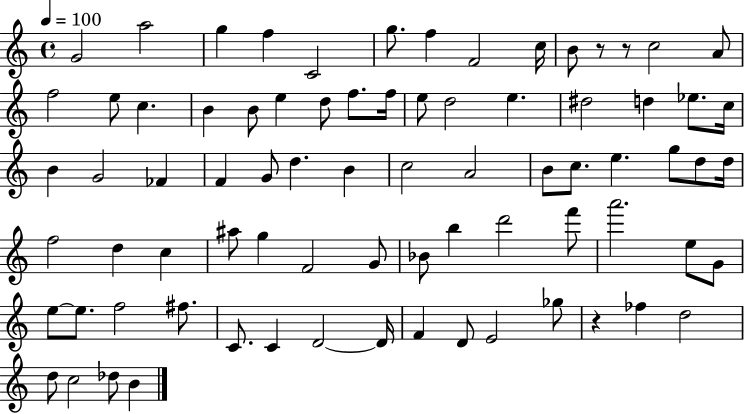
{
  \clef treble
  \time 4/4
  \defaultTimeSignature
  \key c \major
  \tempo 4 = 100
  g'2 a''2 | g''4 f''4 c'2 | g''8. f''4 f'2 c''16 | b'8 r8 r8 c''2 a'8 | \break f''2 e''8 c''4. | b'4 b'8 e''4 d''8 f''8. f''16 | e''8 d''2 e''4. | dis''2 d''4 ees''8. c''16 | \break b'4 g'2 fes'4 | f'4 g'8 d''4. b'4 | c''2 a'2 | b'8 c''8. e''4. g''8 d''8 d''16 | \break f''2 d''4 c''4 | ais''8 g''4 f'2 g'8 | bes'8 b''4 d'''2 f'''8 | a'''2. e''8 g'8 | \break e''8~ e''8. f''2 fis''8. | c'8. c'4 d'2~ d'16 | f'4 d'8 e'2 ges''8 | r4 fes''4 d''2 | \break d''8 c''2 des''8 b'4 | \bar "|."
}